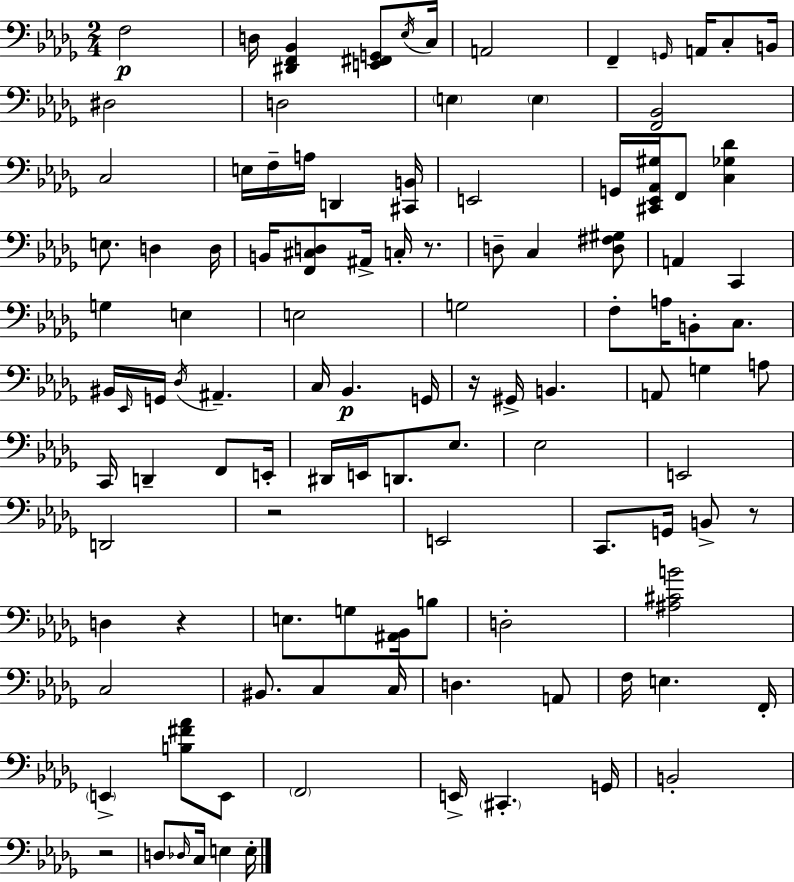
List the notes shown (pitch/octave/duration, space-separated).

F3/h D3/s [D#2,F2,Bb2]/q [E2,F#2,G2]/e {Eb3/s} C3/s A2/h F2/q {G2/s} A2/s C3/e B2/s D#3/h D3/h E3/q E3/q [F2,Bb2]/h C3/h E3/s F3/s A3/s D2/q [C#2,B2]/s E2/h G2/s [C#2,Eb2,Ab2,G#3]/s F2/e [C3,Gb3,Db4]/q E3/e. D3/q D3/s B2/s [F2,C#3,D3]/e A#2/s C3/s R/e. D3/e C3/q [D3,F#3,G#3]/e A2/q C2/q G3/q E3/q E3/h G3/h F3/e A3/s B2/e C3/e. B#2/s {Eb2/s} G2/s {Db3/s} A#2/q. C3/s Bb2/q. G2/s R/s G#2/s B2/q. A2/e G3/q A3/e C2/s D2/q F2/e E2/s D#2/s E2/s D2/e. Eb3/e. Eb3/h E2/h D2/h R/h E2/h C2/e. G2/s B2/e R/e D3/q R/q E3/e. G3/e [A#2,Bb2]/s B3/e D3/h [A#3,C#4,B4]/h C3/h B#2/e. C3/q C3/s D3/q. A2/e F3/s E3/q. F2/s E2/q [B3,F#4,Ab4]/e E2/e F2/h E2/s C#2/q. G2/s B2/h R/h D3/e {Db3/s} C3/s E3/q E3/s